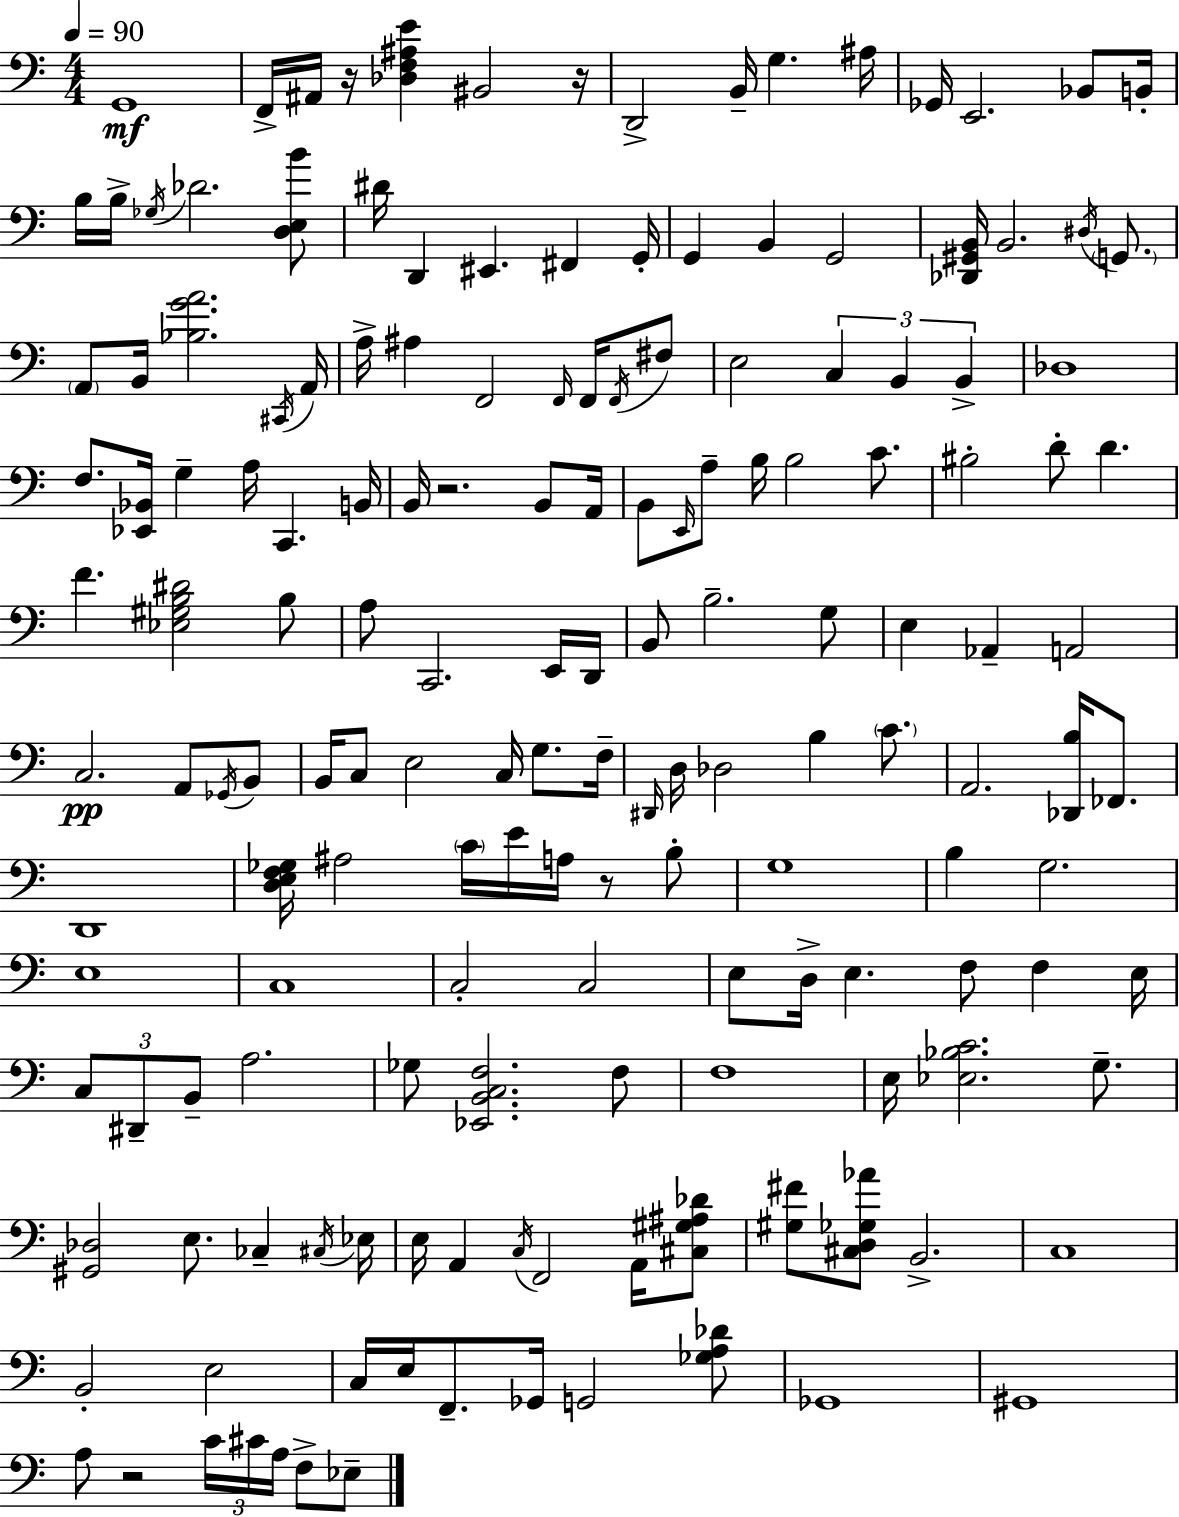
{
  \clef bass
  \numericTimeSignature
  \time 4/4
  \key a \minor
  \tempo 4 = 90
  g,1\mf | f,16-> ais,16 r16 <des f ais e'>4 bis,2 r16 | d,2-> b,16-- g4. ais16 | ges,16 e,2. bes,8 b,16-. | \break b16 b16-> \acciaccatura { ges16 } des'2. <d e b'>8 | dis'16 d,4 eis,4. fis,4 g,16-. | g,4 b,4 g,2 | <des, gis, b,>16 b,2. \acciaccatura { dis16 } \parenthesize g,8. | \break \parenthesize a,8 b,16 <bes g' a'>2. \acciaccatura { cis,16 } a,16 | a16-> ais4 f,2 \grace { f,16 } f,16 \acciaccatura { f,16 } fis8 | e2 \tuplet 3/2 { c4 b,4 b,4-> } | des1 | \break f8. <ees, bes,>16 g4-- a16 c,4. b,16 | b,16 r2. b,8 a,16 | b,8 \grace { e,16 } a8-- b16 b2 c'8. | bis2-. d'8-. d'4. | \break f'4. <ees gis b dis'>2 b8 | a8 c,2. e,16 d,16 | b,8 b2.-- g8 | e4 aes,4-- a,2 | \break c2.\pp a,8 \acciaccatura { ges,16 } b,8 | b,16 c8 e2 c16 g8. f16-- | \grace { dis,16 } d16 des2 b4 \parenthesize c'8. | a,2. <des, b>16 fes,8. | \break d,1 | <d e f ges>16 ais2 \parenthesize c'16 e'16 a16 r8 b8-. | g1 | b4 g2. | \break e1 | c1 | c2-. c2 | e8 d16-> e4. f8 f4 e16 | \break \tuplet 3/2 { c8 dis,8-- b,8-- } a2. | ges8 <ees, b, c f>2. f8 | f1 | e16 <ees bes c'>2. g8.-- | \break <gis, des>2 e8. ces4-- \acciaccatura { cis16 } ees16 | e16 a,4 \acciaccatura { c16 } f,2 a,16 <cis gis ais des'>8 | <gis fis'>8 <cis d ges aes'>8 b,2.-> | c1 | \break b,2-. e2 | c16 e16 f,8.-- ges,16 g,2 <ges a des'>8 | ges,1 | gis,1 | \break a8 r2 \tuplet 3/2 { c'16 cis'16 a16 } f8-> ees8-- | \bar "|."
}